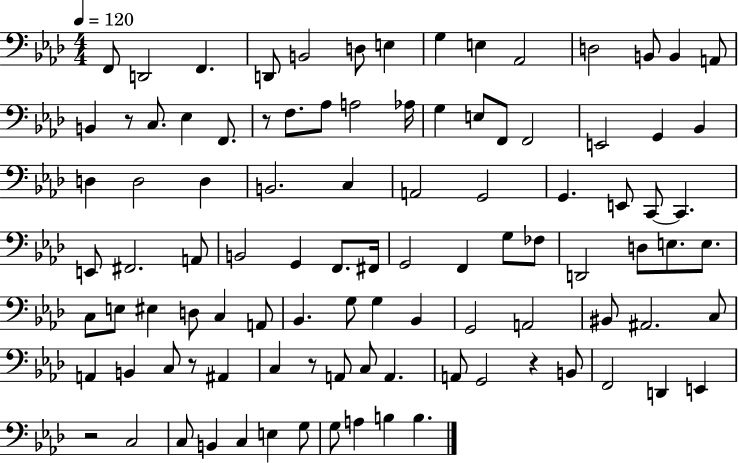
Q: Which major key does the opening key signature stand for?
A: Ab major